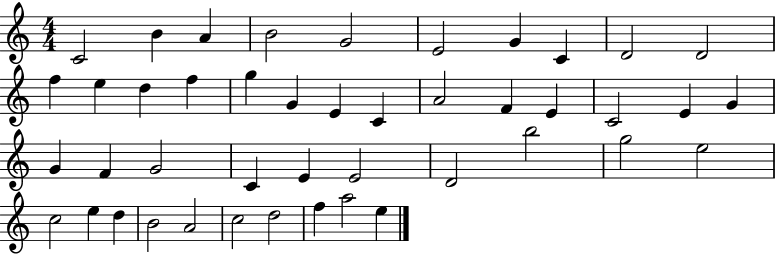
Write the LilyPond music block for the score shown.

{
  \clef treble
  \numericTimeSignature
  \time 4/4
  \key c \major
  c'2 b'4 a'4 | b'2 g'2 | e'2 g'4 c'4 | d'2 d'2 | \break f''4 e''4 d''4 f''4 | g''4 g'4 e'4 c'4 | a'2 f'4 e'4 | c'2 e'4 g'4 | \break g'4 f'4 g'2 | c'4 e'4 e'2 | d'2 b''2 | g''2 e''2 | \break c''2 e''4 d''4 | b'2 a'2 | c''2 d''2 | f''4 a''2 e''4 | \break \bar "|."
}